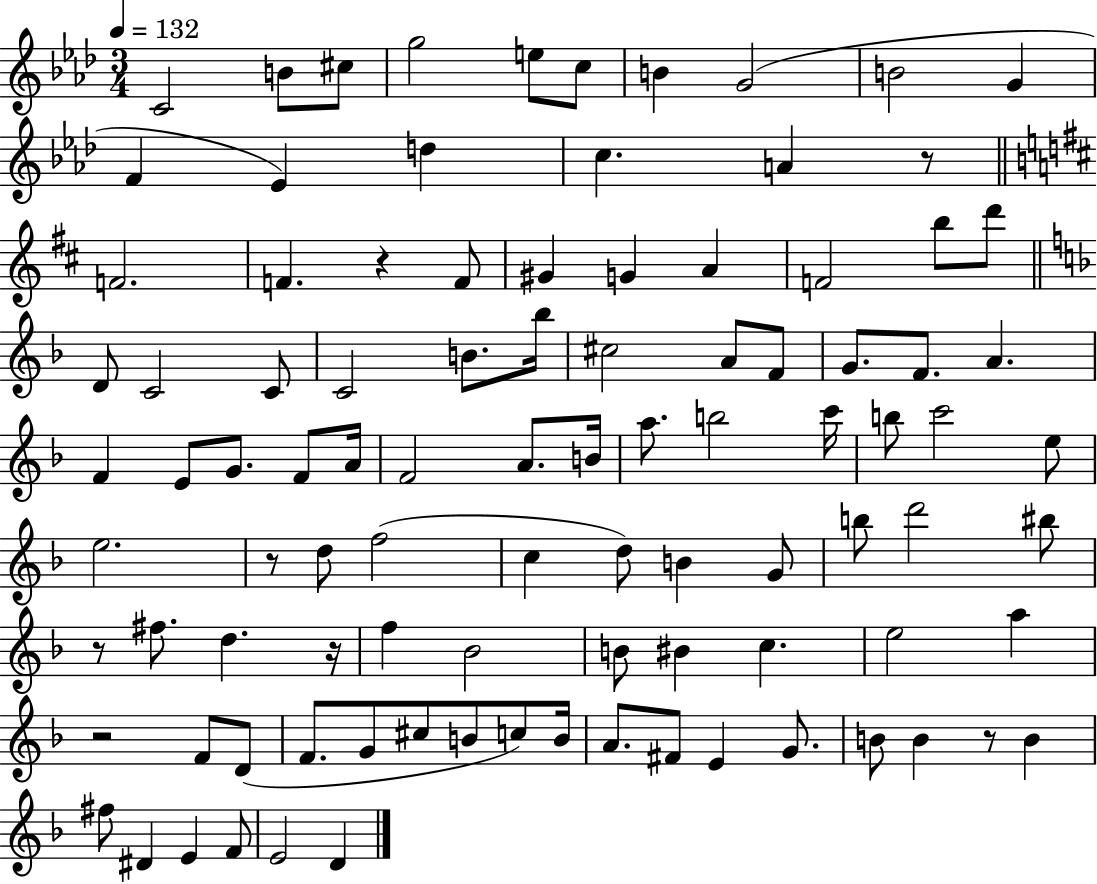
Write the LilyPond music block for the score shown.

{
  \clef treble
  \numericTimeSignature
  \time 3/4
  \key aes \major
  \tempo 4 = 132
  c'2 b'8 cis''8 | g''2 e''8 c''8 | b'4 g'2( | b'2 g'4 | \break f'4 ees'4) d''4 | c''4. a'4 r8 | \bar "||" \break \key d \major f'2. | f'4. r4 f'8 | gis'4 g'4 a'4 | f'2 b''8 d'''8 | \break \bar "||" \break \key f \major d'8 c'2 c'8 | c'2 b'8. bes''16 | cis''2 a'8 f'8 | g'8. f'8. a'4. | \break f'4 e'8 g'8. f'8 a'16 | f'2 a'8. b'16 | a''8. b''2 c'''16 | b''8 c'''2 e''8 | \break e''2. | r8 d''8 f''2( | c''4 d''8) b'4 g'8 | b''8 d'''2 bis''8 | \break r8 fis''8. d''4. r16 | f''4 bes'2 | b'8 bis'4 c''4. | e''2 a''4 | \break r2 f'8 d'8( | f'8. g'8 cis''8 b'8 c''8) b'16 | a'8. fis'8 e'4 g'8. | b'8 b'4 r8 b'4 | \break fis''8 dis'4 e'4 f'8 | e'2 d'4 | \bar "|."
}